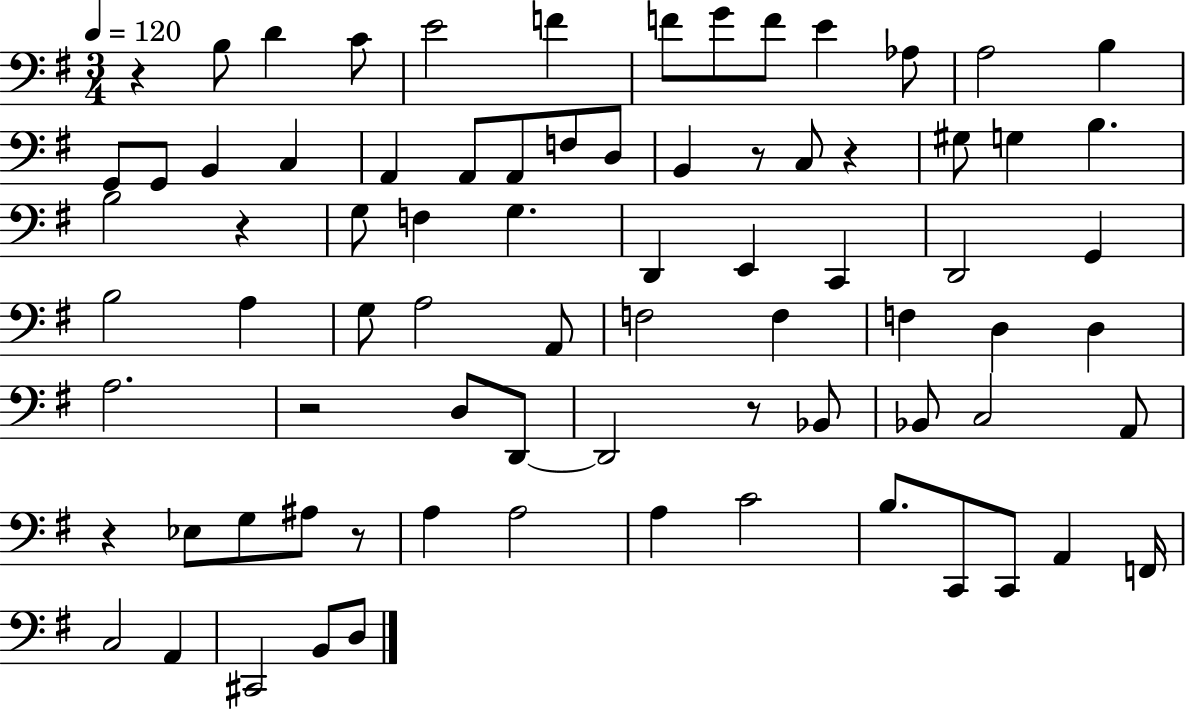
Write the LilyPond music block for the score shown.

{
  \clef bass
  \numericTimeSignature
  \time 3/4
  \key g \major
  \tempo 4 = 120
  r4 b8 d'4 c'8 | e'2 f'4 | f'8 g'8 f'8 e'4 aes8 | a2 b4 | \break g,8 g,8 b,4 c4 | a,4 a,8 a,8 f8 d8 | b,4 r8 c8 r4 | gis8 g4 b4. | \break b2 r4 | g8 f4 g4. | d,4 e,4 c,4 | d,2 g,4 | \break b2 a4 | g8 a2 a,8 | f2 f4 | f4 d4 d4 | \break a2. | r2 d8 d,8~ | d,2 r8 bes,8 | bes,8 c2 a,8 | \break r4 ees8 g8 ais8 r8 | a4 a2 | a4 c'2 | b8. c,8 c,8 a,4 f,16 | \break c2 a,4 | cis,2 b,8 d8 | \bar "|."
}